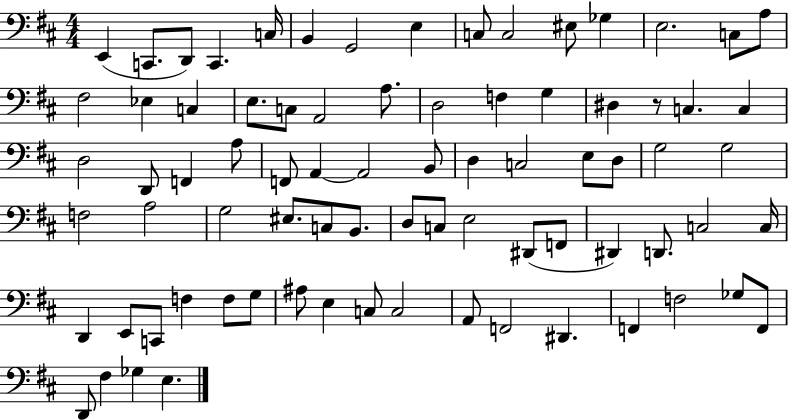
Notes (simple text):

E2/q C2/e. D2/e C2/q. C3/s B2/q G2/h E3/q C3/e C3/h E#3/e Gb3/q E3/h. C3/e A3/e F#3/h Eb3/q C3/q E3/e. C3/e A2/h A3/e. D3/h F3/q G3/q D#3/q R/e C3/q. C3/q D3/h D2/e F2/q A3/e F2/e A2/q A2/h B2/e D3/q C3/h E3/e D3/e G3/h G3/h F3/h A3/h G3/h E#3/e. C3/e B2/e. D3/e C3/e E3/h D#2/e F2/e D#2/q D2/e. C3/h C3/s D2/q E2/e C2/e F3/q F3/e G3/e A#3/e E3/q C3/e C3/h A2/e F2/h D#2/q. F2/q F3/h Gb3/e F2/e D2/e F#3/q Gb3/q E3/q.